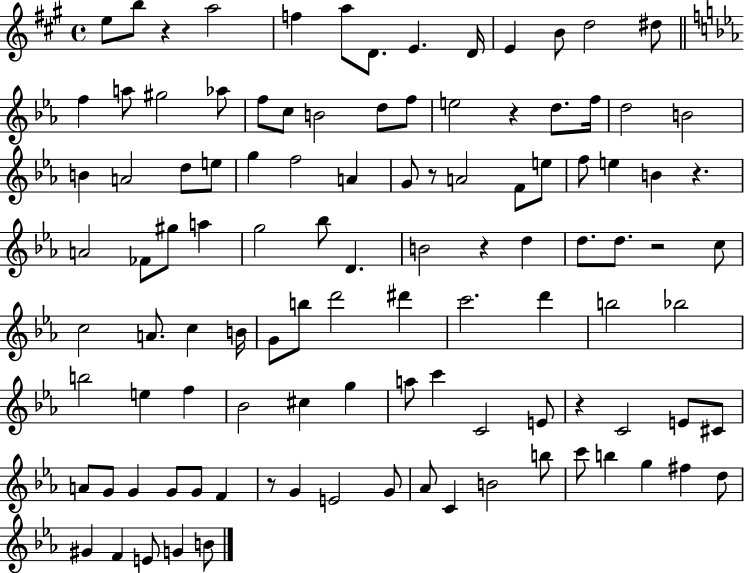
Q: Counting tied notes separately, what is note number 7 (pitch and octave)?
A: E4